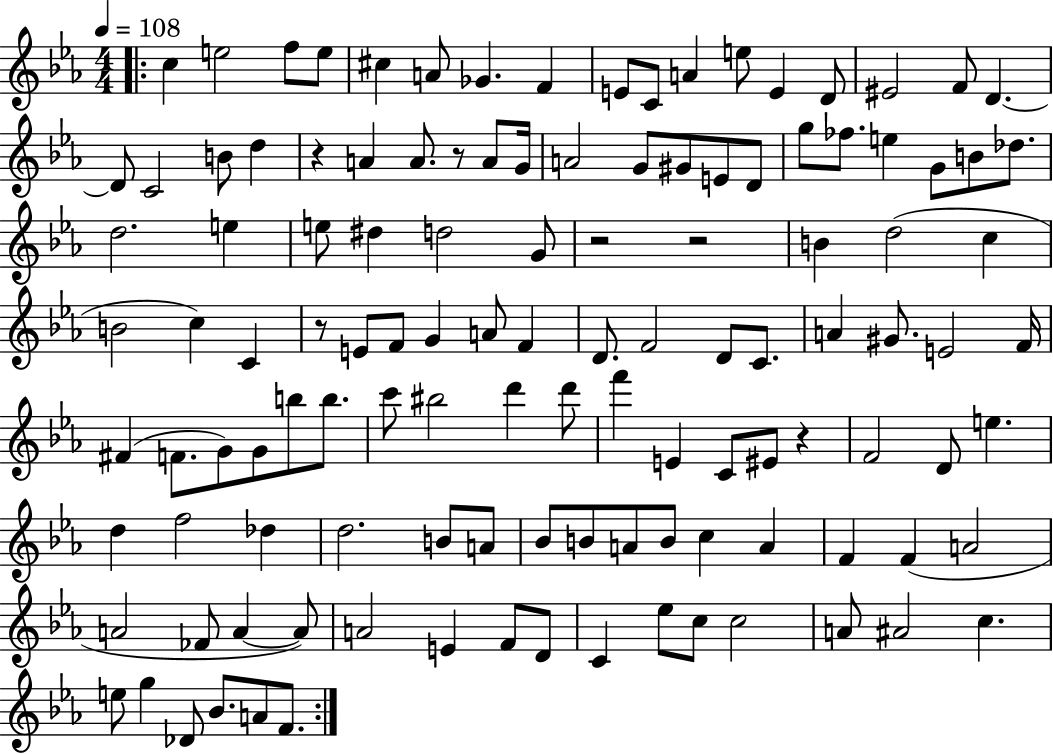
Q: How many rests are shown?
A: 6